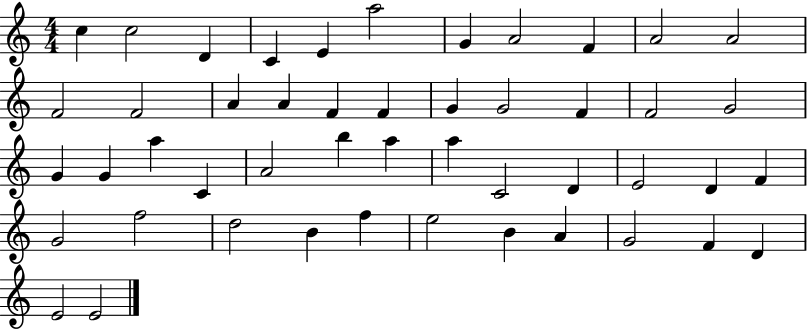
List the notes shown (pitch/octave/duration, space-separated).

C5/q C5/h D4/q C4/q E4/q A5/h G4/q A4/h F4/q A4/h A4/h F4/h F4/h A4/q A4/q F4/q F4/q G4/q G4/h F4/q F4/h G4/h G4/q G4/q A5/q C4/q A4/h B5/q A5/q A5/q C4/h D4/q E4/h D4/q F4/q G4/h F5/h D5/h B4/q F5/q E5/h B4/q A4/q G4/h F4/q D4/q E4/h E4/h